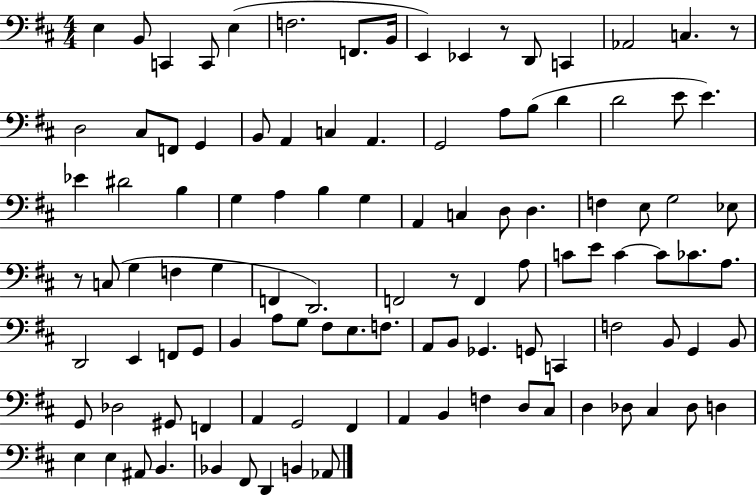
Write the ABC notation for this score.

X:1
T:
M:4/4
L:1/8
K:D clef=bass
E,2 B,, =C,,2 =C,, (E,2 | =F,6 =F,,3/2 B,,/2 | E,,2) _E,,2 z D,, =C,,2 | _A,,4 =C,3 z |
D,4 C, =F,, G,,2 | B,, A,,2 =C,2 A,,3 | G,,4 A, (B, D2 | D4 E E3) |
_E2 ^D4 B,2 | G,2 A,2 B,2 G,2 | A,,2 =C,2 D, D,3 | =F,2 E, G,4 _E, |
z (=C, G,2 =F,2 G,2 | =F,,2 D,,6) | =F,,4 z =F,,2 A, | =C E =C2- =C _C3/2 A,3/2 |
D,,4 E,,2 =F,, G,, | B,,2 A, G, F, E,3/2 =F,3/2 | A,, B,, _G,,3 =G,, =C,,2 | =F,4 B,, G,,2 B,, |
G,, _D,4 ^G,, =F,,2 | A,,2 G,,4 F,,2 | A,,2 B,,2 =F,2 D, C, | D,2 _D, C,2 _D, =D,2 |
E,2 E,2 ^A,, B,,3 | _B,,2 F,, D,,2 =B,,2 _A,, |]